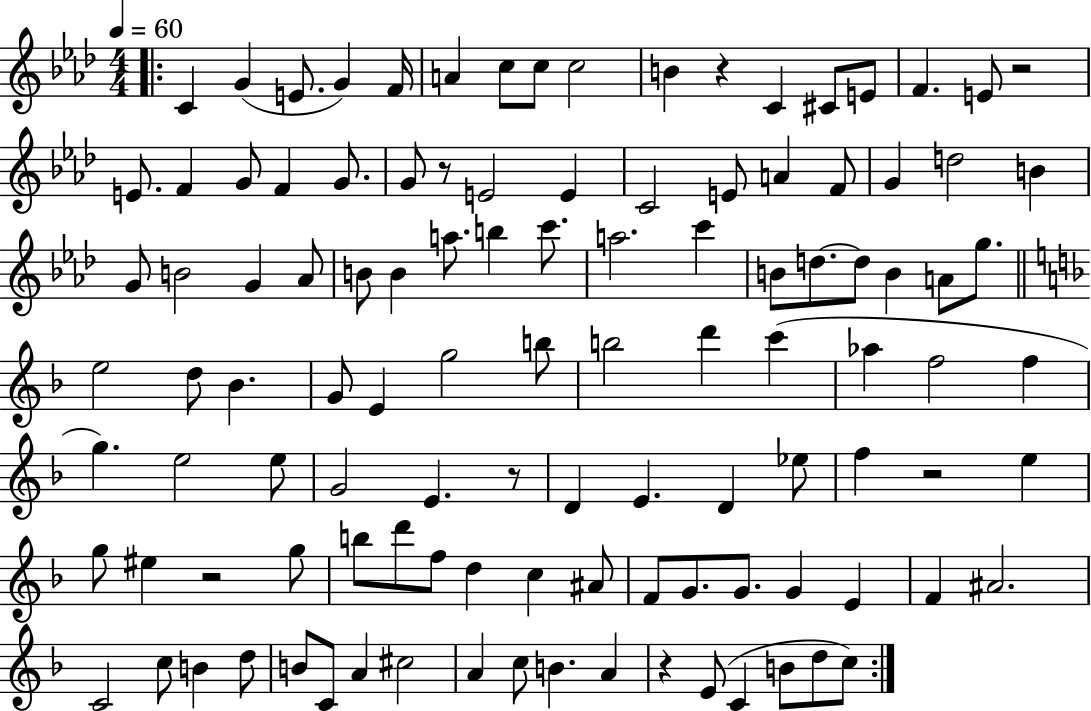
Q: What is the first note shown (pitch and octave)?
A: C4